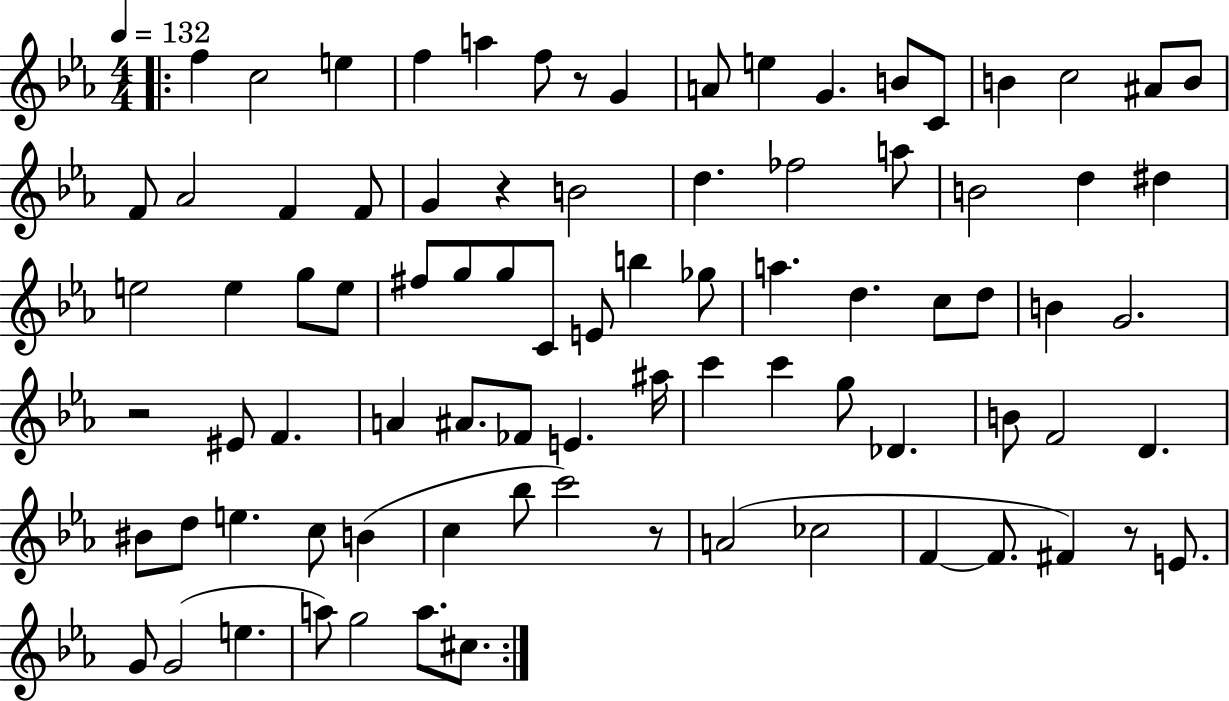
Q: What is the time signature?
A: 4/4